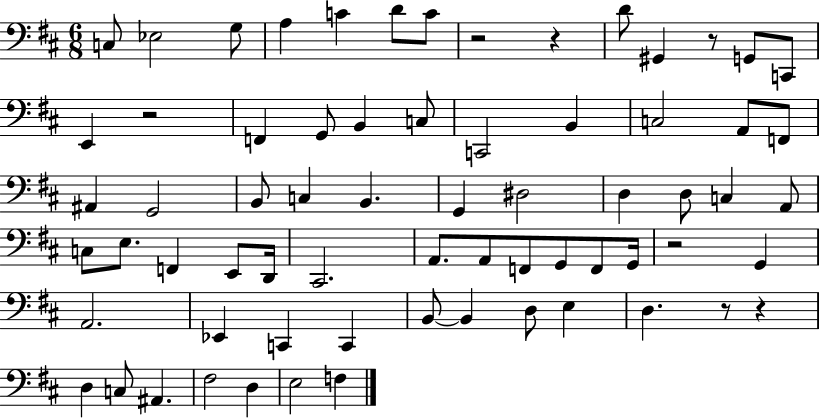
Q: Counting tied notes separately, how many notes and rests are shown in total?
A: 68